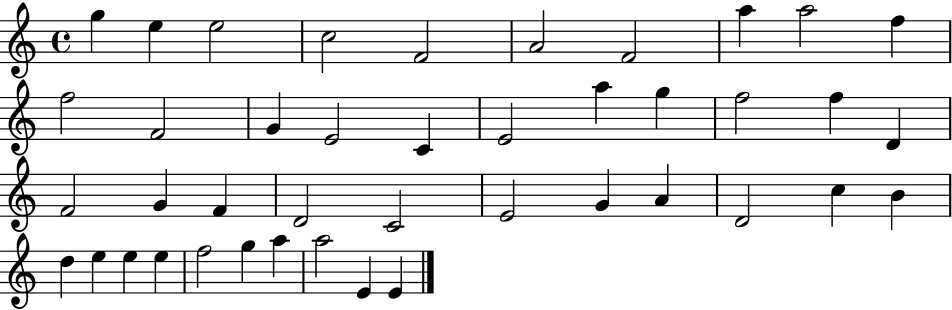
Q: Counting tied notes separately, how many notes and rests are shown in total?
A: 42